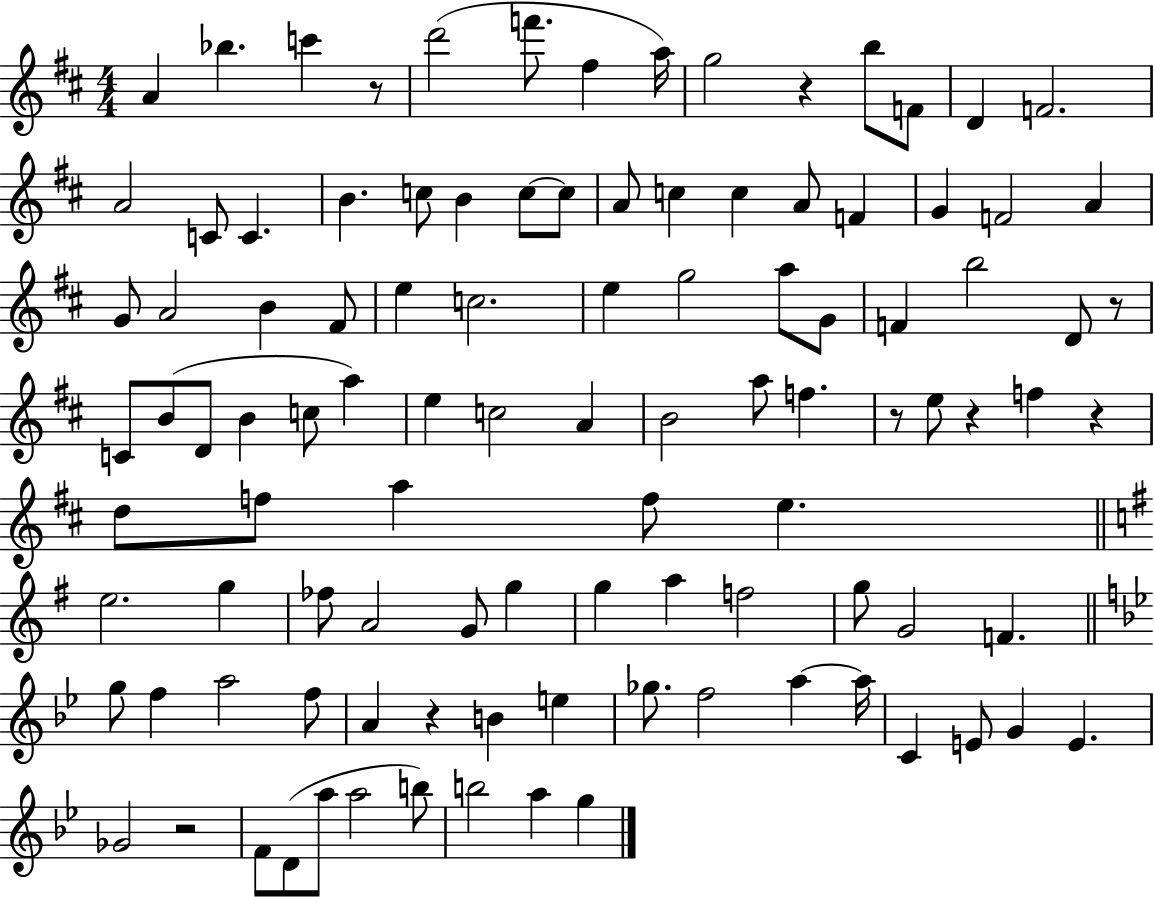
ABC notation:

X:1
T:
M:4/4
L:1/8
K:D
A2 _b3 =c'2 z | (d'4 =f'3/2 ^f2 a/2) | g4 z2 b =F | D2 =F6 |
A4 =C =C3 | B3 =c B2 =c- =c | A =c2 =c2 A =F2 | G2 =F4 A2 |
G A4 B2 F | e2 =c6 | e2 g4 a G | =F2 b4 D z |
=C (B D B2 =c a2) | e2 =c4 A2 | B4 a =f3 | z e z2 =f2 z2 |
d =f a2 =f e3 ||
K:G
e6 g2 | _f A4 G g2 | g2 a2 =f4 | g G4 =F3 ||
K:Bb
g f2 a4 f | A2 z2 =B2 =e2 | _g3/2 f4 a2- a/2 | C2 =E G2 =E3 |
_G4 z4 | F (D a a4 =b) | =b4 a2 g2 |]